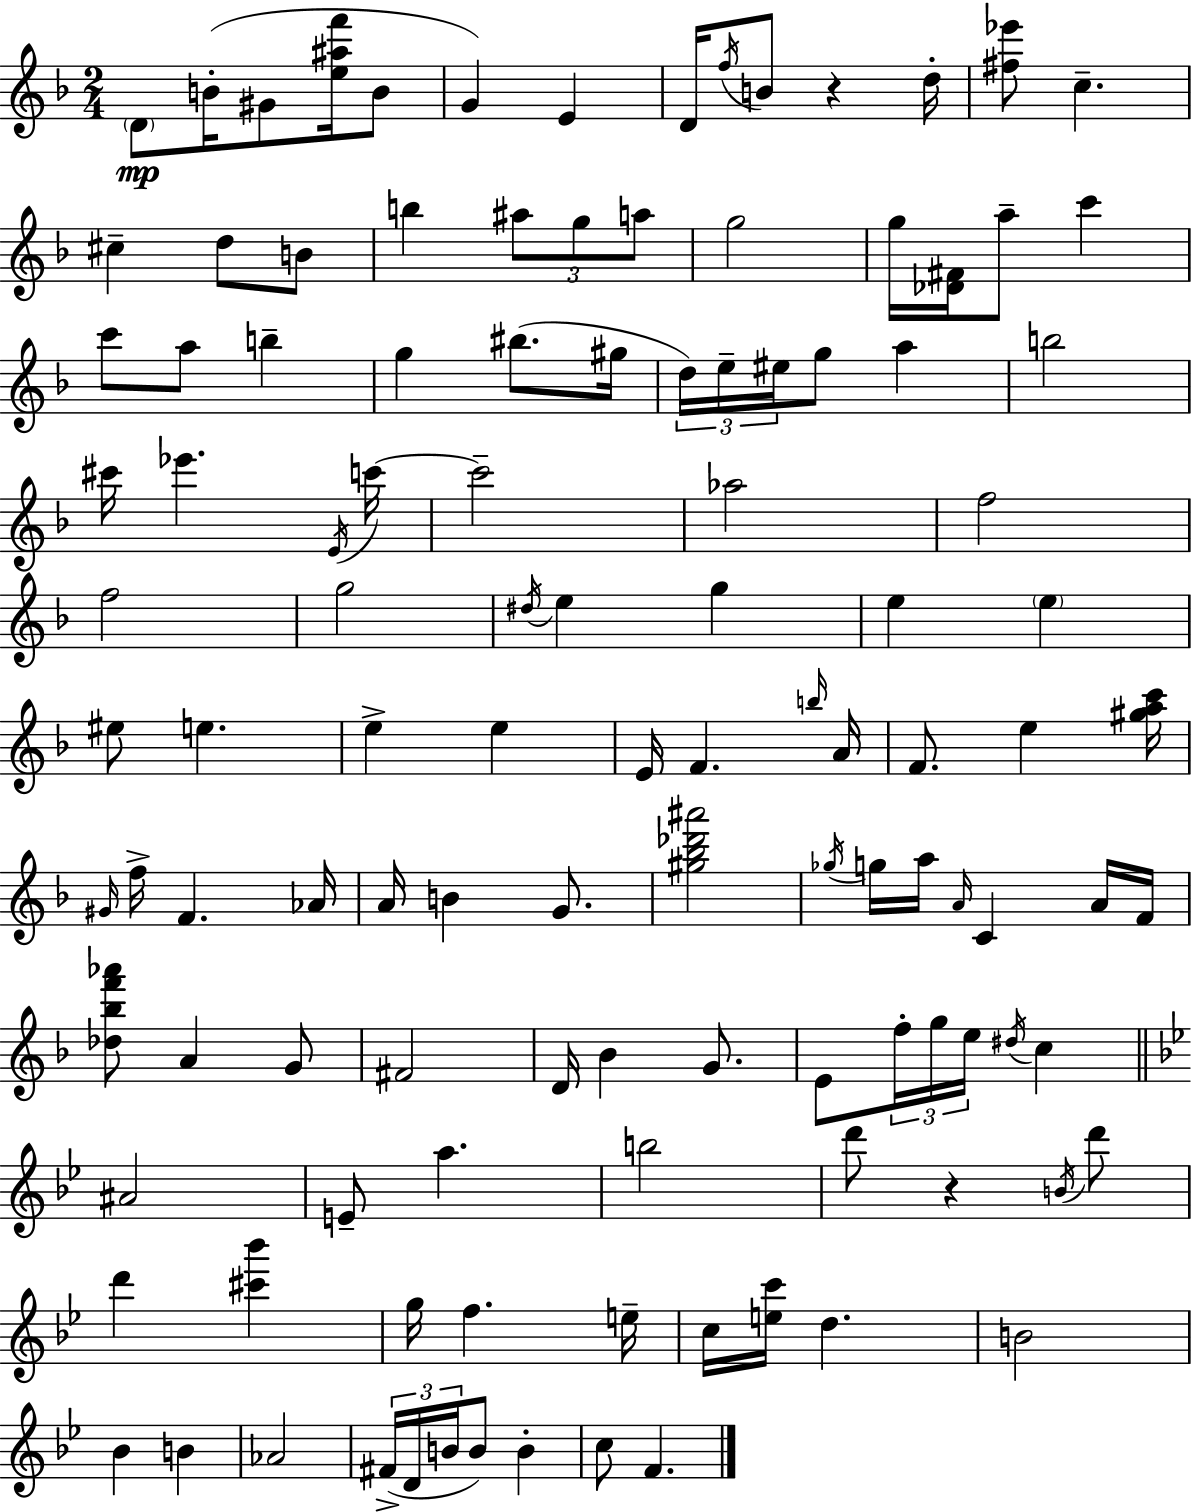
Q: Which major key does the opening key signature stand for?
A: F major